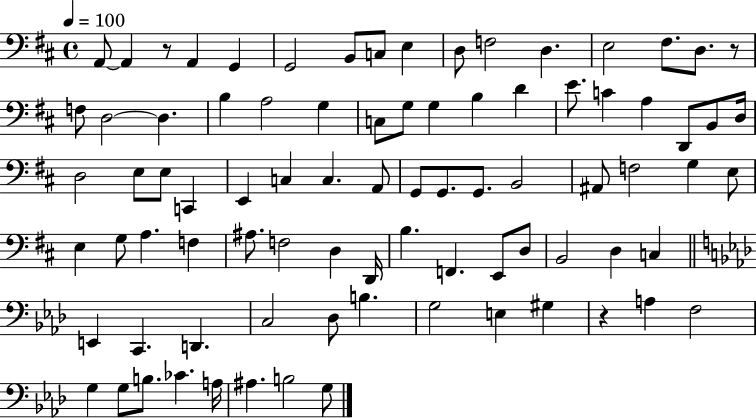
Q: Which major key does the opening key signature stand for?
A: D major